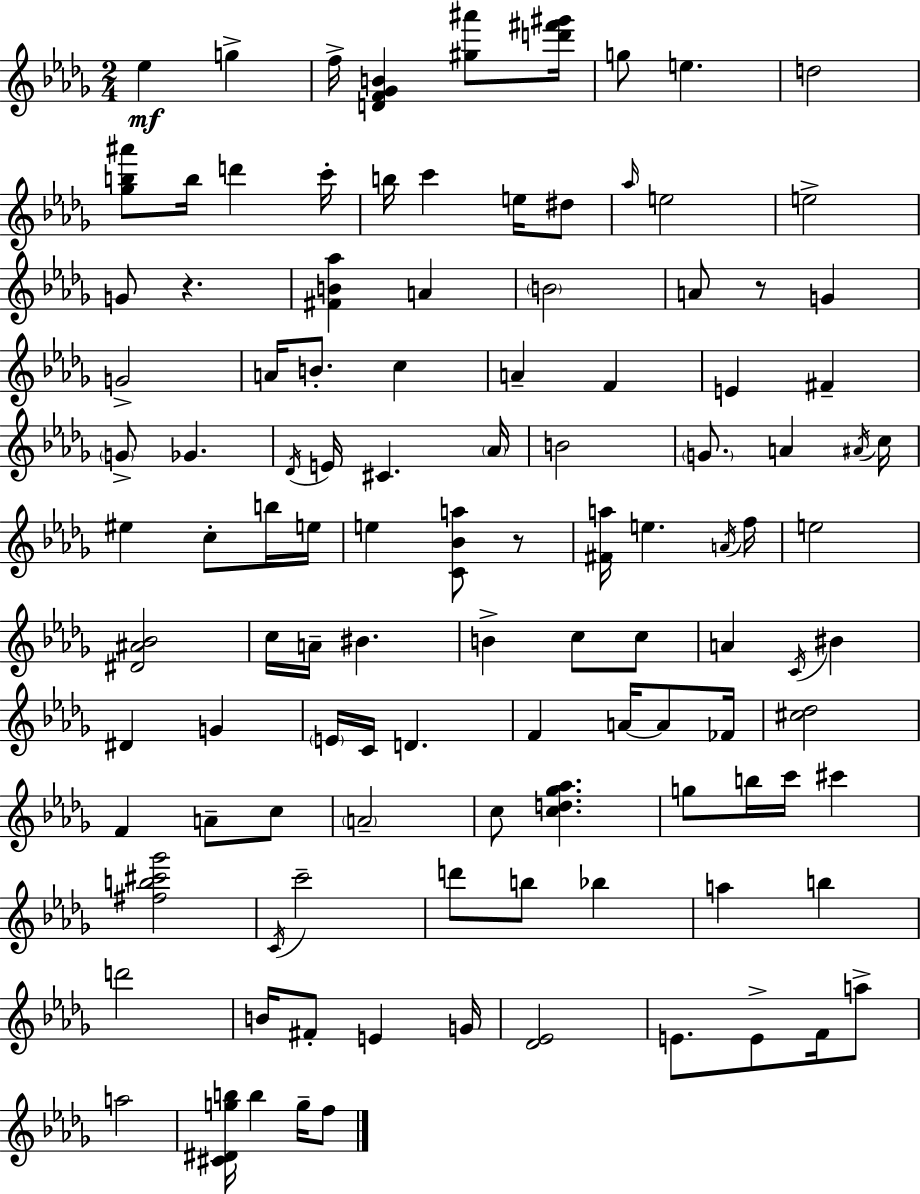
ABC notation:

X:1
T:
M:2/4
L:1/8
K:Bbm
!mf!e2 !accent!=g2 | !accent!f/2 [=DFG=B]2 [^g^a'] [=d'^f'^g']/2 | =g =e3 | =d4 |
[g=b^a'] =b/2 =d'2 .c'/2 | =b/2 c'2 =e/2 ^d | {a/2} =e4 | !accent!=e4 |
=G z3 | [^F=Ba]2 =A2 | =B4 | =A z =G2 |
!accent!=G4 | =A/2 .=B3/2 c2 | !tenuto!=A2 F2 | =E2 !tenuto!^F2 |
!accent!=G _G3 | {/D/2} =E/2 ^C3 A/2 | =B4 | =G3/2 =A2 {/^A/2} c/2 |
^e2 .c =b/2 =e/2 | =e2 [CB=a] z | [^F=a]/2 =e3 {/=A/2} =f/2 | =e4 |
[^D^AB]4 | c/2 !tenuto!=A/2 ^B3 | !accent!=B2 c c | =A2 {/C/2} ^B2 |
^D2 =G2 | =E/2 C/2 =D3 | F2 =A/2- =A _F/2 | [^cd]4 |
F2 !tenuto!=A c | !tenuto!=A4 | c [c=dga]3 | =g =b/2 c'/2 ^c'2 |
[^f=b^c'g']4 | {/C/2} !tenuto!c'4 | =d' =b _b2 | =a2 =b2 |
=d'4 | =B/2 .^F =E2 =G/2 | [DE]4 | =E3/2 !accent!=E F/2 !accent!=a |
=a4 | [^C^D=g=b]/2 =b2 !tenuto!=g/2 f |]